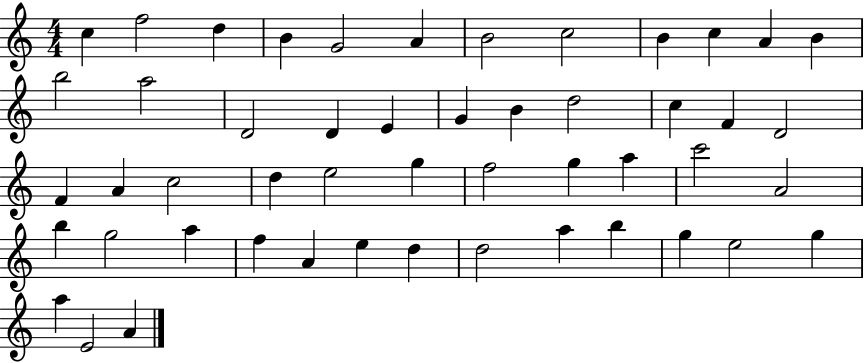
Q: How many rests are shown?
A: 0